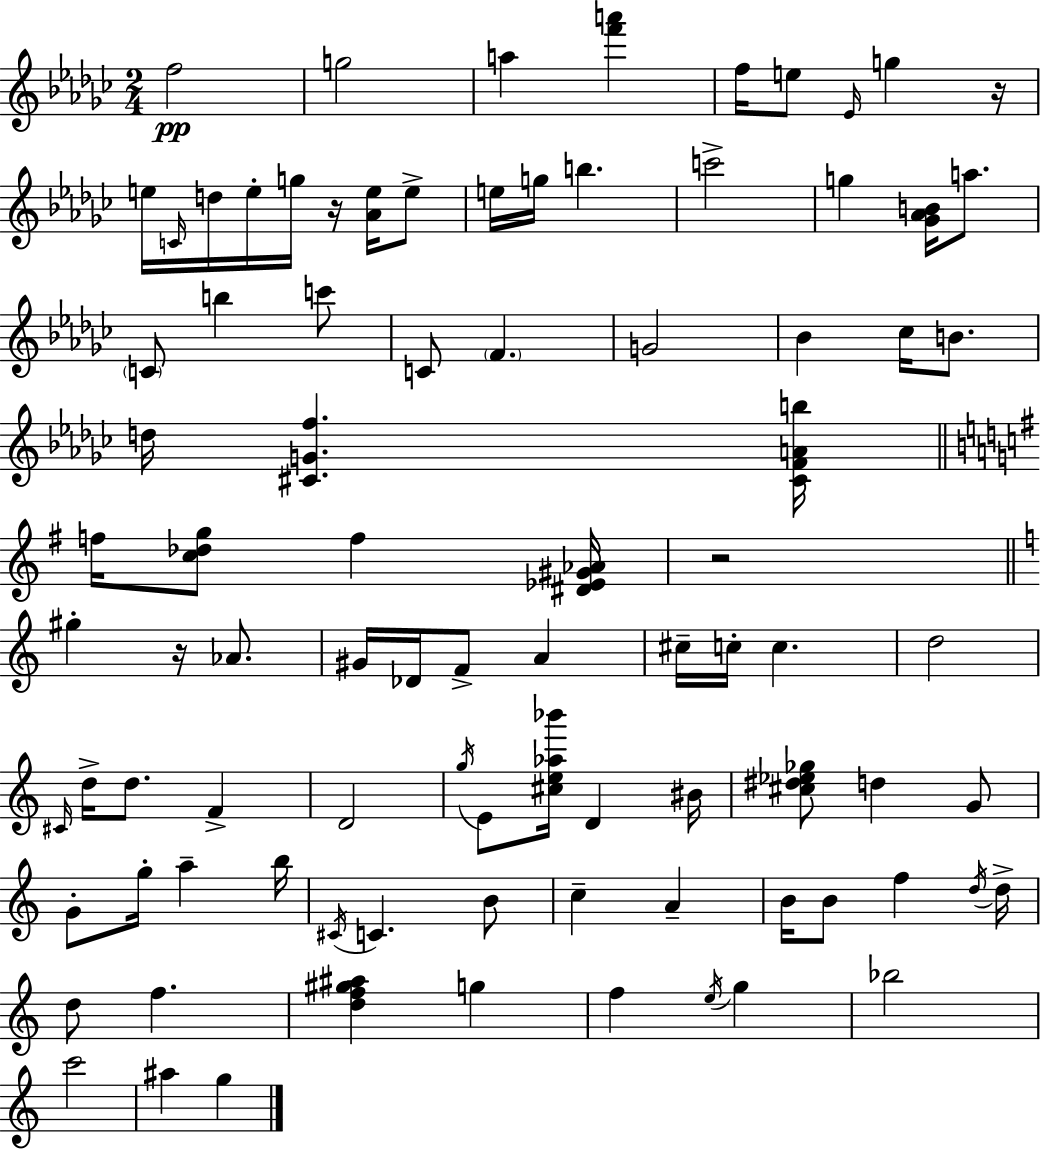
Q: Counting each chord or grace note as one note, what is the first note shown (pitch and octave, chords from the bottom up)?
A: F5